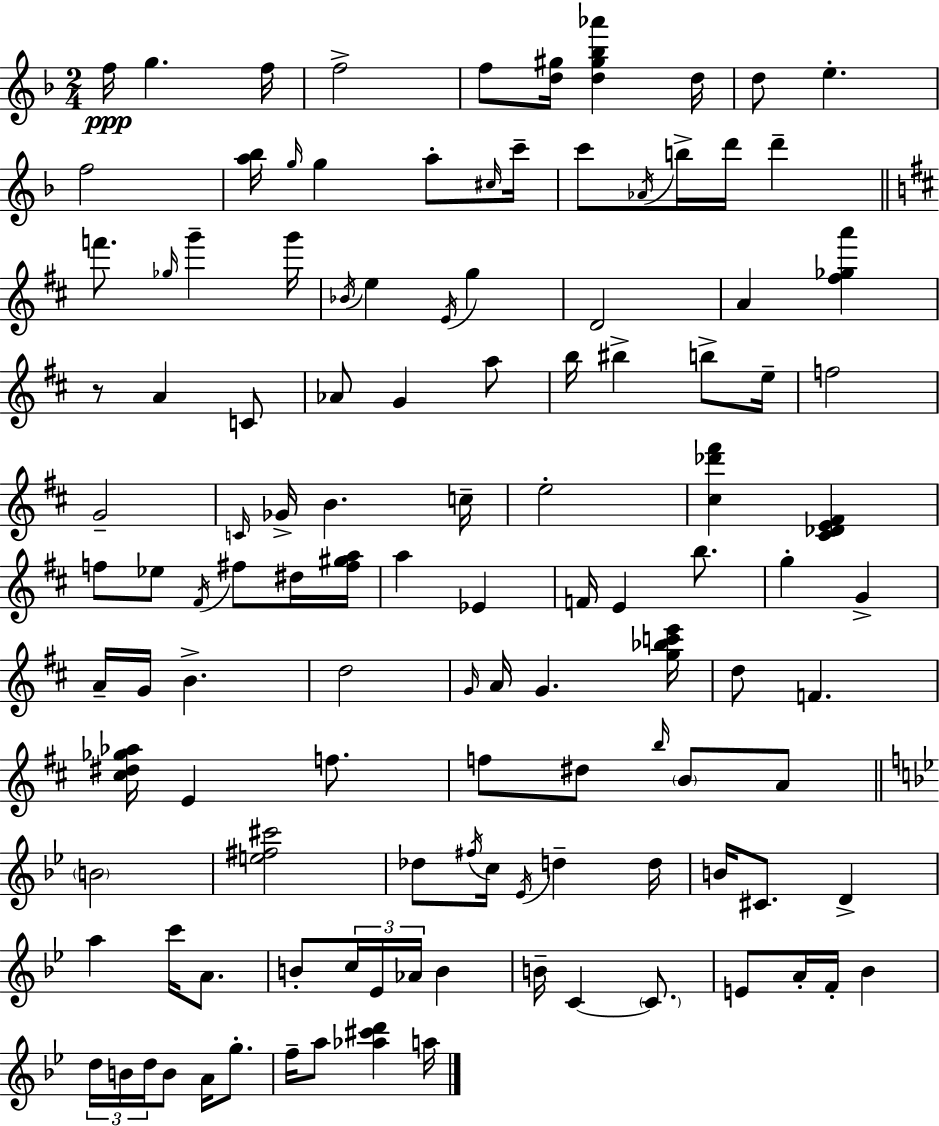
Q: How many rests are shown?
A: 1